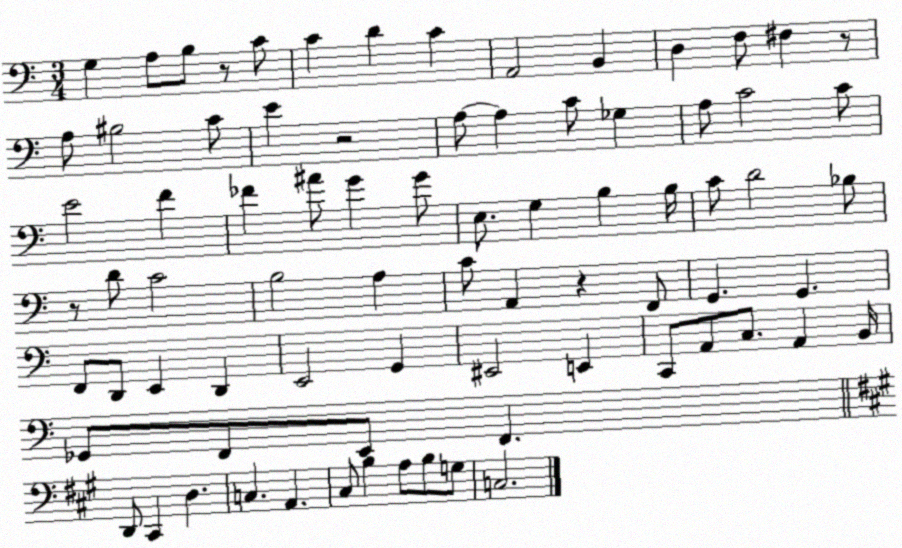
X:1
T:
M:3/4
L:1/8
K:C clef=bass
G,2 A, B, z C | C2 D2 C2 | A,,4 B,,2 | D,2 F, ^F,2 z |
A, ^B,4 C | E2 z4 | A,- A,2 C _G,2 | A, C4 C |
E4 F2 | _F2 ^A G2 G | E,3/2 G,2 B,2 B,/2 | C D4 _B, |
z D C4 | B,4 A,2 | C A,,2 z2 F,, | G,,3 G,,3 |
F,, D,, E,,2 D,,2 | E,,4 G,,2 | ^E,,4 =E,,2 | C,, A,, C,3/2 A,,2 B,,/2 |
_G,, F,, E,, F,,3 ||
K:A clef=bass
D,, C,,2 D,3 | =C,3 A,,3 | C, B,2 A, B, =G, | =C,6 |]